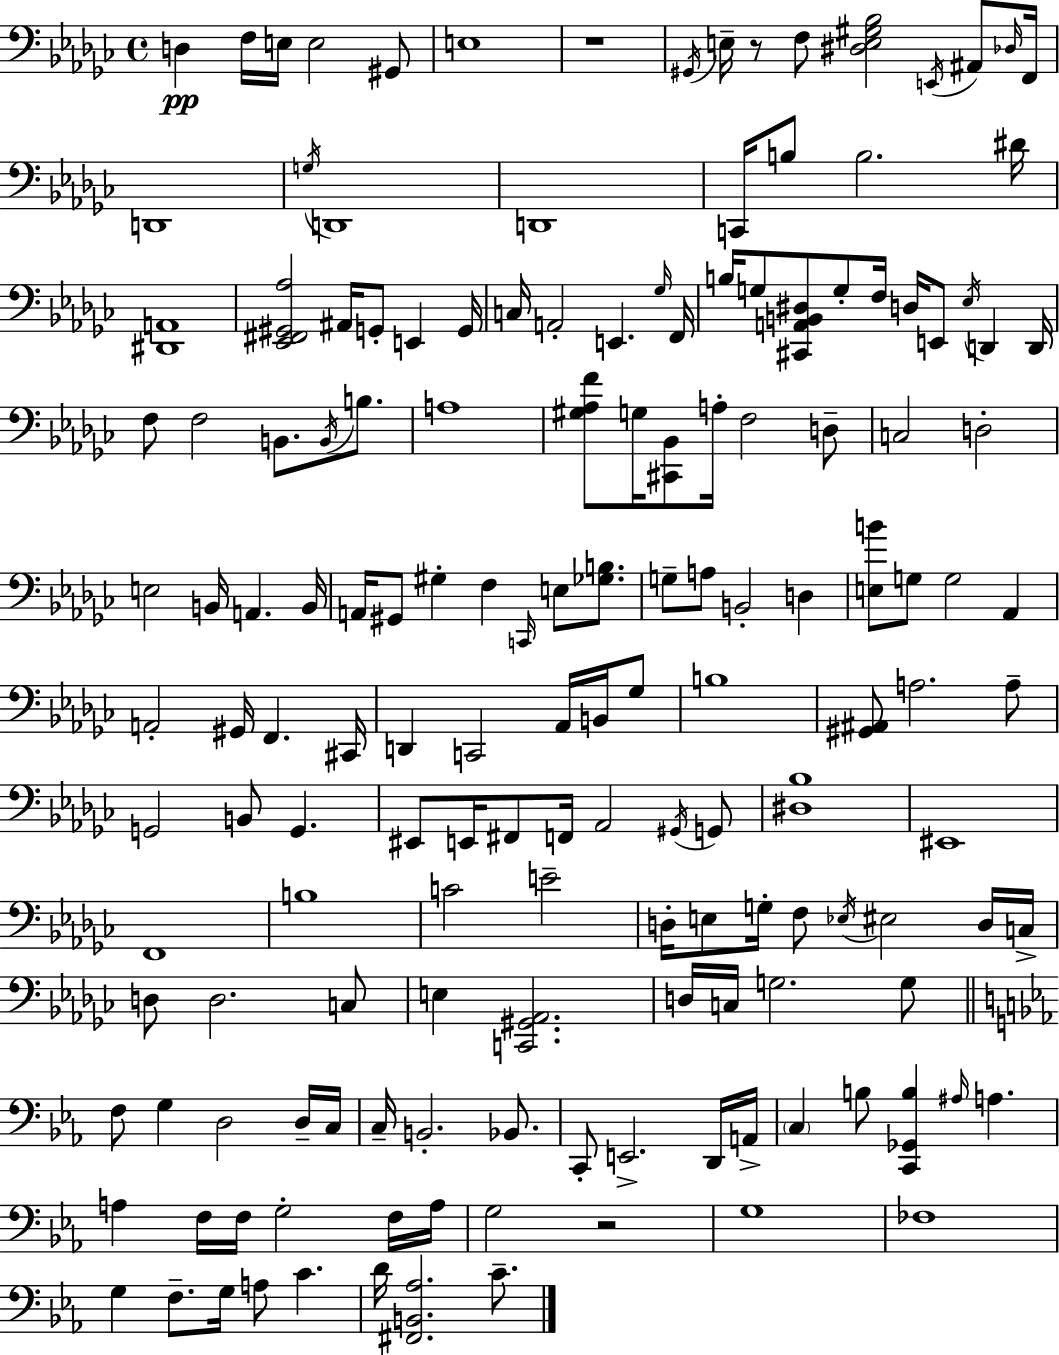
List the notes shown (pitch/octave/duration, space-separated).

D3/q F3/s E3/s E3/h G#2/e E3/w R/w {G#2/s} E3/s R/e F3/e [D#3,E3,G#3,Bb3]/h {E2/s} A#2/e {Db3/s} F2/s D2/w {G3/s} D2/w D2/w C2/s B3/e B3/h. D#4/s [D#2,A2]/w [Eb2,F#2,G#2,Ab3]/h A#2/s G2/e E2/q G2/s C3/s A2/h E2/q. {Gb3/s} F2/s B3/s G3/e [C#2,A2,B2,D#3]/e G3/e F3/s D3/s E2/e {Eb3/s} D2/q D2/s F3/e F3/h B2/e. {B2/s} B3/e. A3/w [G#3,Ab3,F4]/e G3/s [C#2,Bb2]/e A3/s F3/h D3/e C3/h D3/h E3/h B2/s A2/q. B2/s A2/s G#2/e G#3/q F3/q {C2/s} E3/e [Gb3,B3]/e. G3/e A3/e B2/h D3/q [E3,B4]/e G3/e G3/h Ab2/q A2/h G#2/s F2/q. C#2/s D2/q C2/h Ab2/s B2/s Gb3/e B3/w [G#2,A#2]/e A3/h. A3/e G2/h B2/e G2/q. E#2/e E2/s F#2/e F2/s Ab2/h {G#2/s} G2/e [D#3,Bb3]/w E#2/w F2/w B3/w C4/h E4/h D3/s E3/e G3/s F3/e {Eb3/s} E#3/h D3/s C3/s D3/e D3/h. C3/e E3/q [C2,G#2,Ab2]/h. D3/s C3/s G3/h. G3/e F3/e G3/q D3/h D3/s C3/s C3/s B2/h. Bb2/e. C2/e E2/h. D2/s A2/s C3/q B3/e [C2,Gb2,B3]/q {A#3/s} A3/q. A3/q F3/s F3/s G3/h F3/s A3/s G3/h R/h G3/w Fb3/w G3/q F3/e. G3/s A3/e C4/q. D4/s [F#2,B2,Ab3]/h. C4/e.